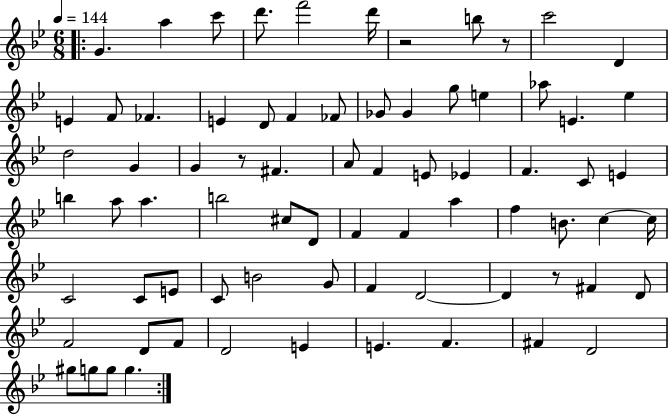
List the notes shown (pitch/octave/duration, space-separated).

G4/q. A5/q C6/e D6/e. F6/h D6/s R/h B5/e R/e C6/h D4/q E4/q F4/e Fb4/q. E4/q D4/e F4/q Fb4/e Gb4/e Gb4/q G5/e E5/q Ab5/e E4/q. Eb5/q D5/h G4/q G4/q R/e F#4/q. A4/e F4/q E4/e Eb4/q F4/q. C4/e E4/q B5/q A5/e A5/q. B5/h C#5/e D4/e F4/q F4/q A5/q F5/q B4/e. C5/q C5/s C4/h C4/e E4/e C4/e B4/h G4/e F4/q D4/h D4/q R/e F#4/q D4/e F4/h D4/e F4/e D4/h E4/q E4/q. F4/q. F#4/q D4/h G#5/e G5/e G5/e G5/q.